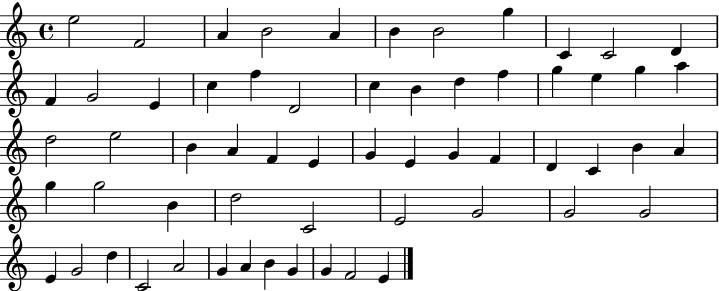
{
  \clef treble
  \time 4/4
  \defaultTimeSignature
  \key c \major
  e''2 f'2 | a'4 b'2 a'4 | b'4 b'2 g''4 | c'4 c'2 d'4 | \break f'4 g'2 e'4 | c''4 f''4 d'2 | c''4 b'4 d''4 f''4 | g''4 e''4 g''4 a''4 | \break d''2 e''2 | b'4 a'4 f'4 e'4 | g'4 e'4 g'4 f'4 | d'4 c'4 b'4 a'4 | \break g''4 g''2 b'4 | d''2 c'2 | e'2 g'2 | g'2 g'2 | \break e'4 g'2 d''4 | c'2 a'2 | g'4 a'4 b'4 g'4 | g'4 f'2 e'4 | \break \bar "|."
}